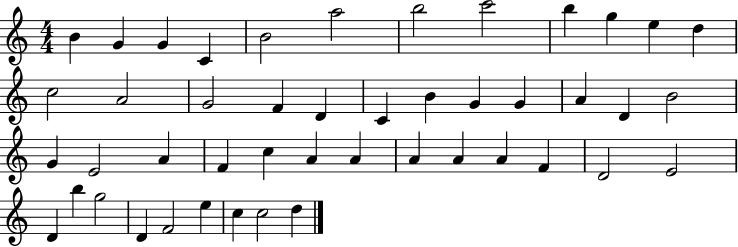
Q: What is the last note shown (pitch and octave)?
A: D5